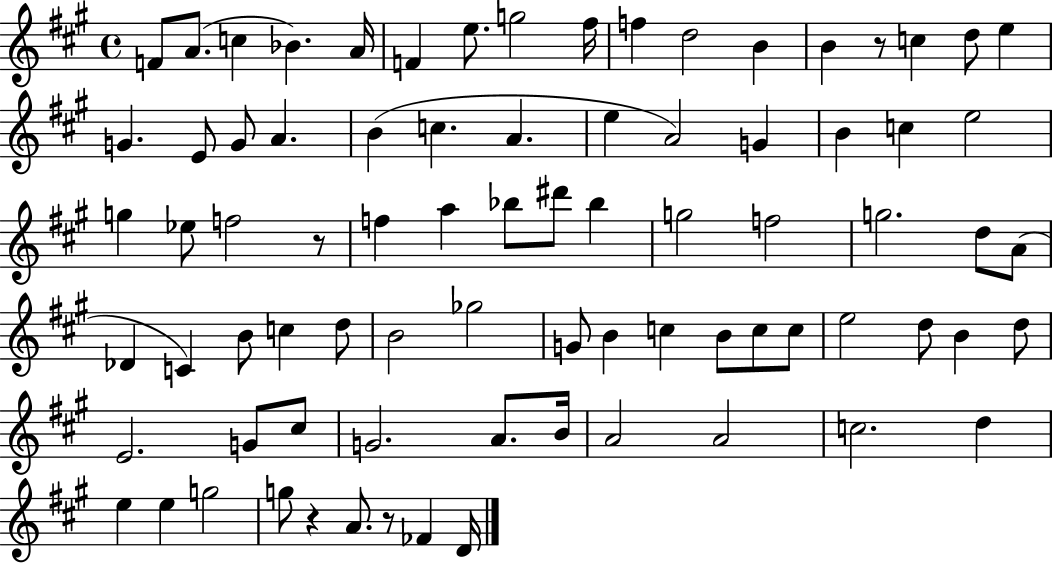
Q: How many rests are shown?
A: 4